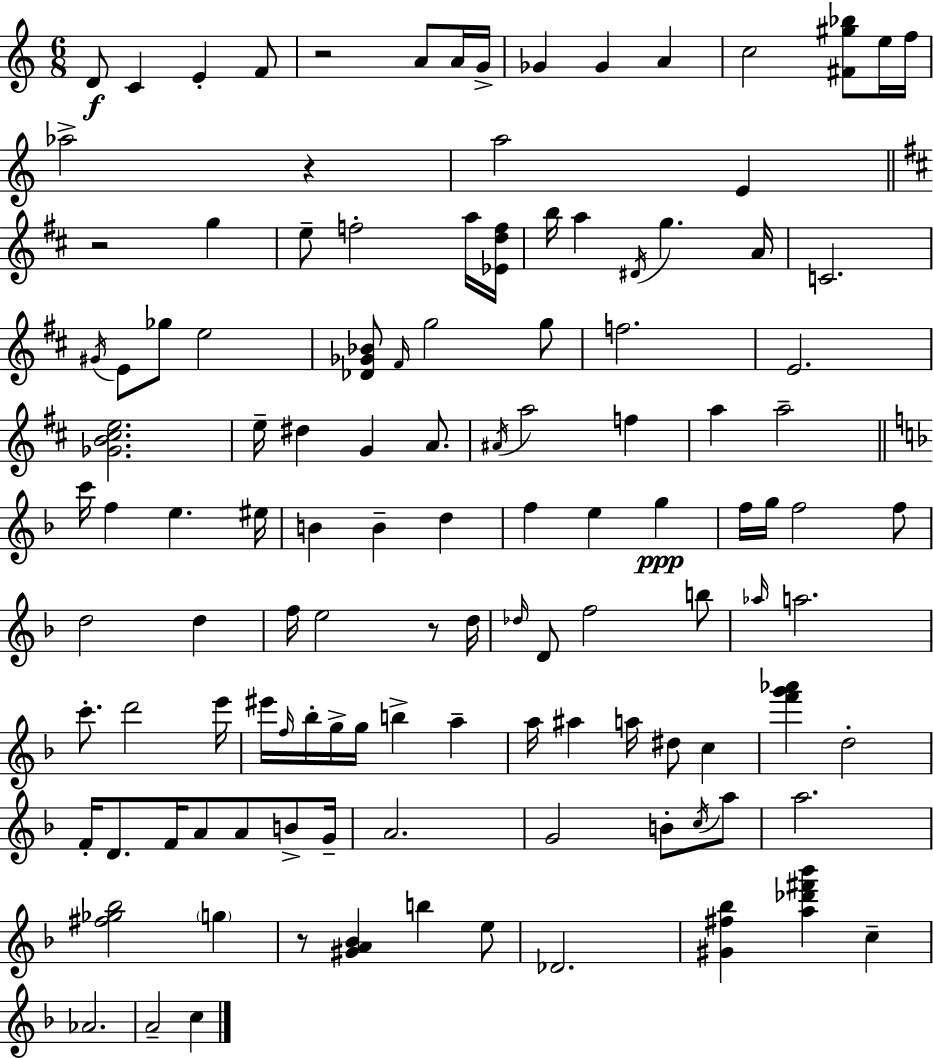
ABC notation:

X:1
T:
M:6/8
L:1/8
K:C
!f!D C2 .E2 F | z4 A A/2 !accent!G/2 | _G2 _G2 A2 | c4 [^F^g_b] e/2 =f/2 |
!accent!_a4 z2 | a4 E2 ||
K:Bm
z4 g2 | !tenuto!e .=f4 a/2 [_Ed=f]/2 | b/2 a2 {/^D/2} g3 A/2 | =C6 |
{/^G/2} E _g e4 | [_D_G_B] {F/2} =g4 =g | =f6 | E6 |
[_GBce]6 | !tenuto!e/2 ^d2 G2 A3/2 | {/^A/2} =a4 =f2 | a2 !tenuto!a4 ||
K:F
c'/2 f2 e3 ^e/2 | =B2 !tenuto!=B2 d2 | f2 e2 !ppp!g2 | f/2 g/2 f4 f |
d4 d2 | f/2 e4 z d/2 | {_d/2} =D f4 =b | {_a/2} =a6 |
.c'3/2 d'4 e'/2 | ^e'/2 {f/2} .b/2 !accent!g/2 g/2 !accent!=b2 !tenuto!a2 | a/2 ^a2 =a/2 ^d c2 | [f'g'_a']2 .d4 |
.F/2 D3/2 F/2 A A !accent!=B !tenuto!G/2 | A6 | G4 .=B {/c/2} a | a6 |
[^f_gb]4 =g2 | z [^GAB]2 =b2 e | _D6 | [^G^fb]2 [a_d'^f'b']2 !tenuto!c2 |
_A6 | !tenuto!A4 c2 |]